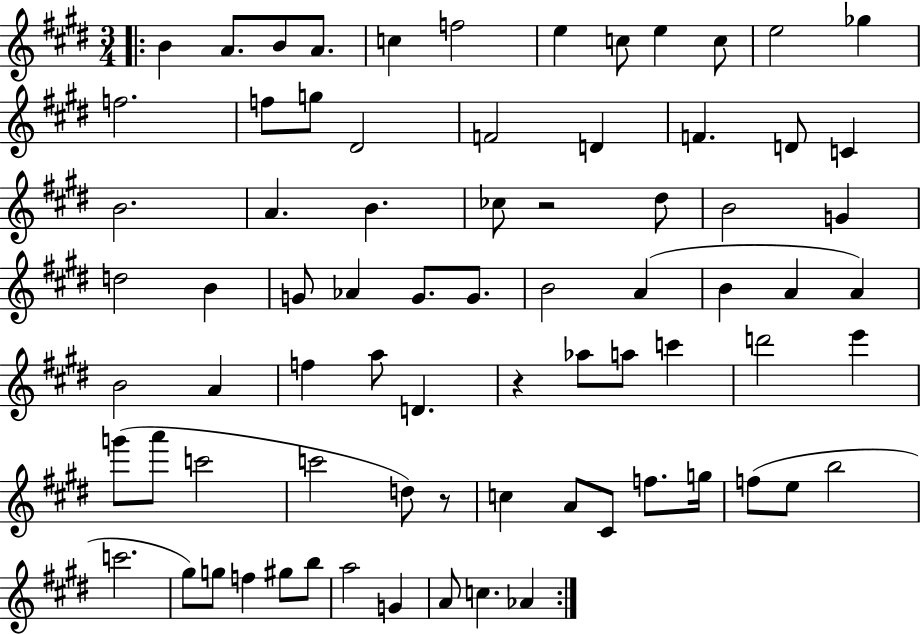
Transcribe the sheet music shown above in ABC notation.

X:1
T:
M:3/4
L:1/8
K:E
|: B2 A3/2 B A3/2 | =c2 =f4 | e2 =c e2 =c | e4 _g2 |
=f6 | =f =g D4 | =F4 =D2 | =F3 =D =C2 |
B6 | A3 B3 | _c z4 d | B4 =G2 |
=d4 B2 | =G _A2 =G3/2 =G3/2 | B4 (A2 | B2 A2 A2) |
B4 A2 | =f2 a =D3 | z2 _a =a =c'2 | =d'4 e'2 |
(=g' a' =c'4 | =c'4 =d) z | =c2 A ^C =f3/2 =g/2 | (=f e b4 |
=c'6 | g) =g =f2 ^g b | a4 =G2 | A =c3 _A2 :|